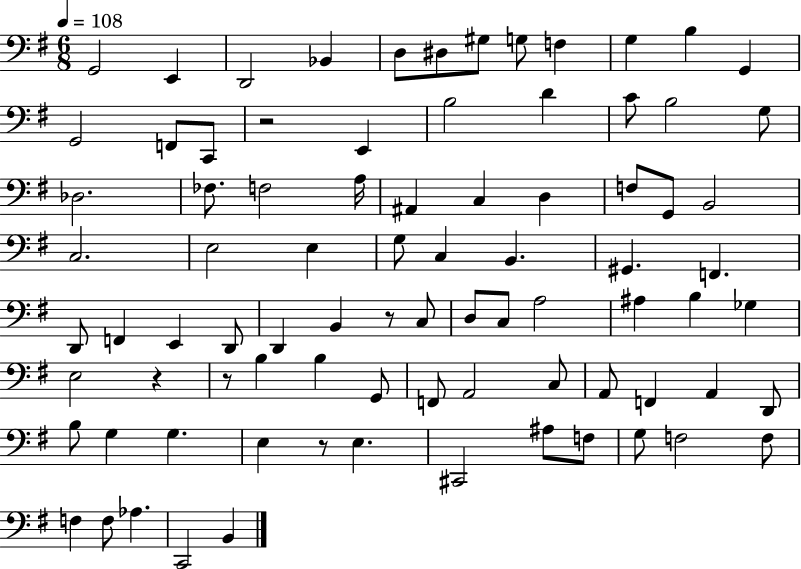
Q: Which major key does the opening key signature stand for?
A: G major